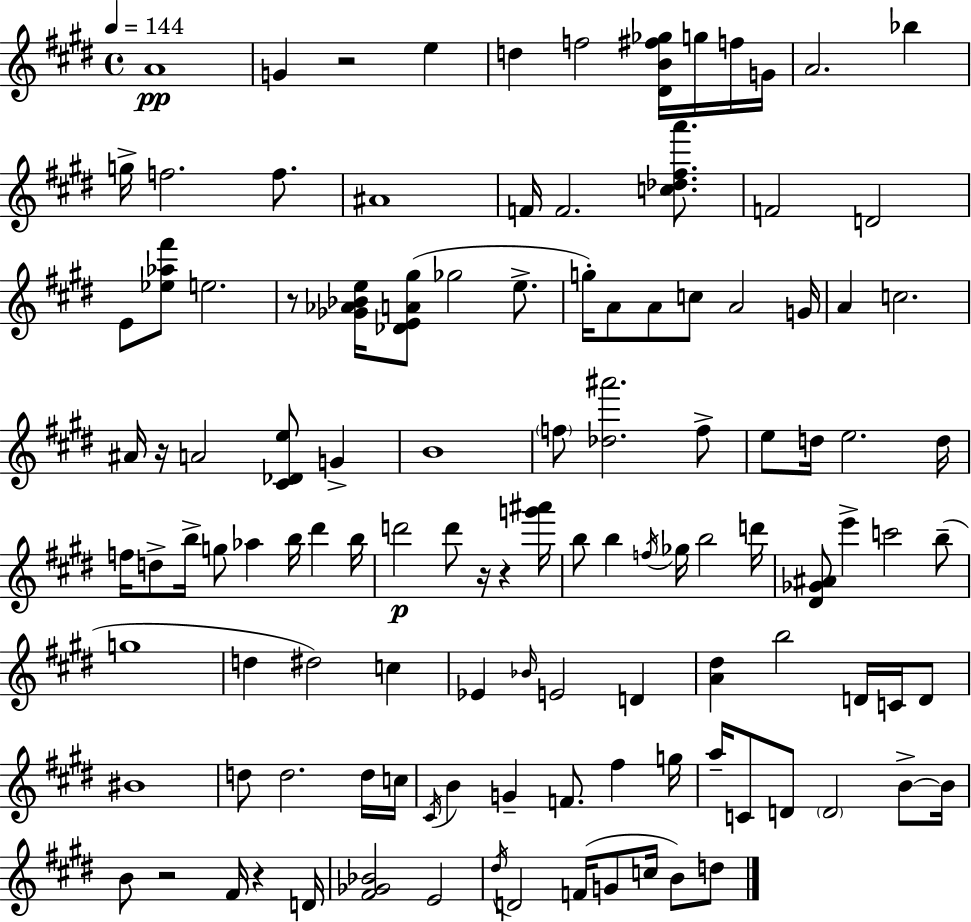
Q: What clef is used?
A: treble